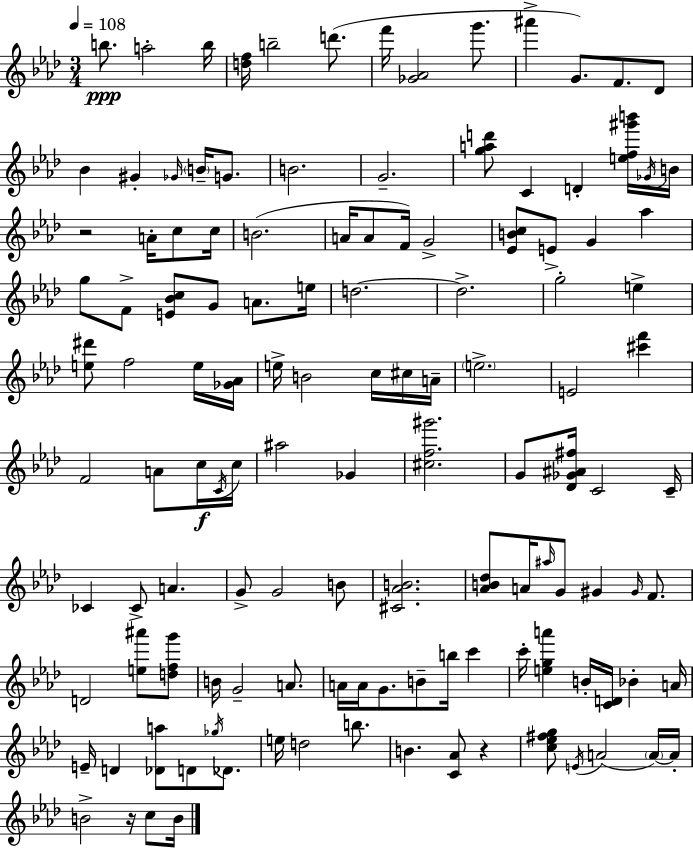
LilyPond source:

{
  \clef treble
  \numericTimeSignature
  \time 3/4
  \key aes \major
  \tempo 4 = 108
  b''8.\ppp a''2-. b''16 | <d'' f''>16 b''2-- d'''8.( | f'''16 <ges' aes'>2 g'''8. | ais'''4-> g'8.) f'8. des'8 | \break bes'4 gis'4-. \grace { ges'16 } \parenthesize b'16-- g'8. | b'2. | g'2.-- | <g'' a'' d'''>8 c'4 d'4-. <e'' f'' gis''' b'''>16 \acciaccatura { ges'16 } b'16 | \break r2 a'16-. c''8 c''16 | b'2.( | a'16 a'8 f'16) g'2-> | <ees' b' c''>8 e'8-> g'4 aes''4 | \break g''8 f'8-> <e' bes' c''>8 g'8 a'8. e''16 | d''2.~ | d''2.-> | g''2-. e''4-> | \break <e'' dis'''>8 f''2 e''16 <ges' aes'>16 | e''16-> b'2 c''16 cis''16 a'16-- | \parenthesize e''2.-> | e'2 <cis''' f'''>4 | \break f'2 a'8 c''16\f \acciaccatura { c'16 } c''16 | ais''2 ges'4 | <cis'' f'' gis'''>2. | g'8 <des' ges' ais' fis''>16 c'2 c'16-- | \break ces'4 ces'8-> a'4. | g'8-> g'2 b'8 | <cis' aes' b'>2. | <aes' b' des''>8 a'16 \grace { ais''16 } g'8 gis'4 \grace { gis'16 } f'8. | \break d'2 <e'' ais'''>8 <d'' f'' g'''>8 | b'16 g'2-- a'8. | a'16 a'16 g'8. b'8-- b''16 c'''4 | c'''16-. <e'' g'' a'''>4 b'16-. <c' d'>16 bes'4-. a'16 | \break e'16-- d'4 <des' a''>8 d'8 \acciaccatura { ges''16 } des'8. | e''16 d''2 b''8. | b'4. <c' aes'>8 r4 | <c'' ees'' fis'' g''>8 \acciaccatura { e'16 }( a'2 \parenthesize a'16~) a'16-. | \break b'2-> r16 c''8 b'16 | \bar "|."
}